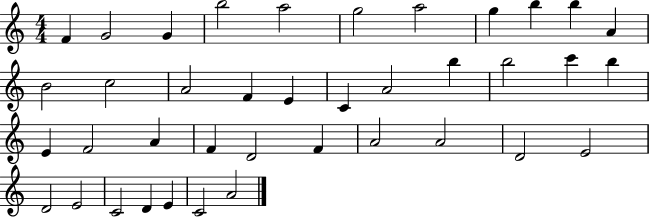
F4/q G4/h G4/q B5/h A5/h G5/h A5/h G5/q B5/q B5/q A4/q B4/h C5/h A4/h F4/q E4/q C4/q A4/h B5/q B5/h C6/q B5/q E4/q F4/h A4/q F4/q D4/h F4/q A4/h A4/h D4/h E4/h D4/h E4/h C4/h D4/q E4/q C4/h A4/h